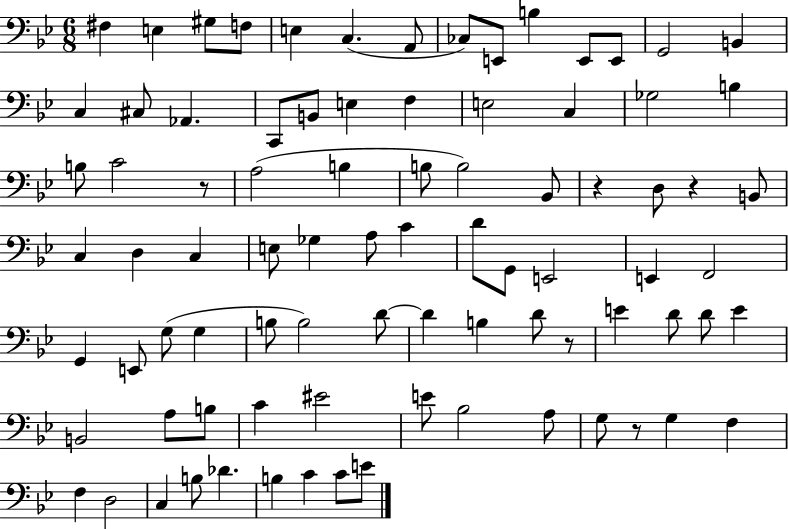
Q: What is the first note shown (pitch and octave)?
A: F#3